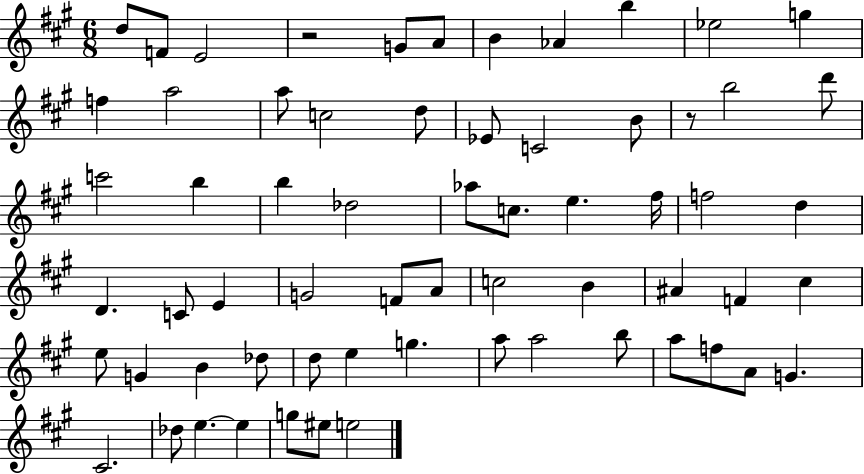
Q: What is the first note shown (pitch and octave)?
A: D5